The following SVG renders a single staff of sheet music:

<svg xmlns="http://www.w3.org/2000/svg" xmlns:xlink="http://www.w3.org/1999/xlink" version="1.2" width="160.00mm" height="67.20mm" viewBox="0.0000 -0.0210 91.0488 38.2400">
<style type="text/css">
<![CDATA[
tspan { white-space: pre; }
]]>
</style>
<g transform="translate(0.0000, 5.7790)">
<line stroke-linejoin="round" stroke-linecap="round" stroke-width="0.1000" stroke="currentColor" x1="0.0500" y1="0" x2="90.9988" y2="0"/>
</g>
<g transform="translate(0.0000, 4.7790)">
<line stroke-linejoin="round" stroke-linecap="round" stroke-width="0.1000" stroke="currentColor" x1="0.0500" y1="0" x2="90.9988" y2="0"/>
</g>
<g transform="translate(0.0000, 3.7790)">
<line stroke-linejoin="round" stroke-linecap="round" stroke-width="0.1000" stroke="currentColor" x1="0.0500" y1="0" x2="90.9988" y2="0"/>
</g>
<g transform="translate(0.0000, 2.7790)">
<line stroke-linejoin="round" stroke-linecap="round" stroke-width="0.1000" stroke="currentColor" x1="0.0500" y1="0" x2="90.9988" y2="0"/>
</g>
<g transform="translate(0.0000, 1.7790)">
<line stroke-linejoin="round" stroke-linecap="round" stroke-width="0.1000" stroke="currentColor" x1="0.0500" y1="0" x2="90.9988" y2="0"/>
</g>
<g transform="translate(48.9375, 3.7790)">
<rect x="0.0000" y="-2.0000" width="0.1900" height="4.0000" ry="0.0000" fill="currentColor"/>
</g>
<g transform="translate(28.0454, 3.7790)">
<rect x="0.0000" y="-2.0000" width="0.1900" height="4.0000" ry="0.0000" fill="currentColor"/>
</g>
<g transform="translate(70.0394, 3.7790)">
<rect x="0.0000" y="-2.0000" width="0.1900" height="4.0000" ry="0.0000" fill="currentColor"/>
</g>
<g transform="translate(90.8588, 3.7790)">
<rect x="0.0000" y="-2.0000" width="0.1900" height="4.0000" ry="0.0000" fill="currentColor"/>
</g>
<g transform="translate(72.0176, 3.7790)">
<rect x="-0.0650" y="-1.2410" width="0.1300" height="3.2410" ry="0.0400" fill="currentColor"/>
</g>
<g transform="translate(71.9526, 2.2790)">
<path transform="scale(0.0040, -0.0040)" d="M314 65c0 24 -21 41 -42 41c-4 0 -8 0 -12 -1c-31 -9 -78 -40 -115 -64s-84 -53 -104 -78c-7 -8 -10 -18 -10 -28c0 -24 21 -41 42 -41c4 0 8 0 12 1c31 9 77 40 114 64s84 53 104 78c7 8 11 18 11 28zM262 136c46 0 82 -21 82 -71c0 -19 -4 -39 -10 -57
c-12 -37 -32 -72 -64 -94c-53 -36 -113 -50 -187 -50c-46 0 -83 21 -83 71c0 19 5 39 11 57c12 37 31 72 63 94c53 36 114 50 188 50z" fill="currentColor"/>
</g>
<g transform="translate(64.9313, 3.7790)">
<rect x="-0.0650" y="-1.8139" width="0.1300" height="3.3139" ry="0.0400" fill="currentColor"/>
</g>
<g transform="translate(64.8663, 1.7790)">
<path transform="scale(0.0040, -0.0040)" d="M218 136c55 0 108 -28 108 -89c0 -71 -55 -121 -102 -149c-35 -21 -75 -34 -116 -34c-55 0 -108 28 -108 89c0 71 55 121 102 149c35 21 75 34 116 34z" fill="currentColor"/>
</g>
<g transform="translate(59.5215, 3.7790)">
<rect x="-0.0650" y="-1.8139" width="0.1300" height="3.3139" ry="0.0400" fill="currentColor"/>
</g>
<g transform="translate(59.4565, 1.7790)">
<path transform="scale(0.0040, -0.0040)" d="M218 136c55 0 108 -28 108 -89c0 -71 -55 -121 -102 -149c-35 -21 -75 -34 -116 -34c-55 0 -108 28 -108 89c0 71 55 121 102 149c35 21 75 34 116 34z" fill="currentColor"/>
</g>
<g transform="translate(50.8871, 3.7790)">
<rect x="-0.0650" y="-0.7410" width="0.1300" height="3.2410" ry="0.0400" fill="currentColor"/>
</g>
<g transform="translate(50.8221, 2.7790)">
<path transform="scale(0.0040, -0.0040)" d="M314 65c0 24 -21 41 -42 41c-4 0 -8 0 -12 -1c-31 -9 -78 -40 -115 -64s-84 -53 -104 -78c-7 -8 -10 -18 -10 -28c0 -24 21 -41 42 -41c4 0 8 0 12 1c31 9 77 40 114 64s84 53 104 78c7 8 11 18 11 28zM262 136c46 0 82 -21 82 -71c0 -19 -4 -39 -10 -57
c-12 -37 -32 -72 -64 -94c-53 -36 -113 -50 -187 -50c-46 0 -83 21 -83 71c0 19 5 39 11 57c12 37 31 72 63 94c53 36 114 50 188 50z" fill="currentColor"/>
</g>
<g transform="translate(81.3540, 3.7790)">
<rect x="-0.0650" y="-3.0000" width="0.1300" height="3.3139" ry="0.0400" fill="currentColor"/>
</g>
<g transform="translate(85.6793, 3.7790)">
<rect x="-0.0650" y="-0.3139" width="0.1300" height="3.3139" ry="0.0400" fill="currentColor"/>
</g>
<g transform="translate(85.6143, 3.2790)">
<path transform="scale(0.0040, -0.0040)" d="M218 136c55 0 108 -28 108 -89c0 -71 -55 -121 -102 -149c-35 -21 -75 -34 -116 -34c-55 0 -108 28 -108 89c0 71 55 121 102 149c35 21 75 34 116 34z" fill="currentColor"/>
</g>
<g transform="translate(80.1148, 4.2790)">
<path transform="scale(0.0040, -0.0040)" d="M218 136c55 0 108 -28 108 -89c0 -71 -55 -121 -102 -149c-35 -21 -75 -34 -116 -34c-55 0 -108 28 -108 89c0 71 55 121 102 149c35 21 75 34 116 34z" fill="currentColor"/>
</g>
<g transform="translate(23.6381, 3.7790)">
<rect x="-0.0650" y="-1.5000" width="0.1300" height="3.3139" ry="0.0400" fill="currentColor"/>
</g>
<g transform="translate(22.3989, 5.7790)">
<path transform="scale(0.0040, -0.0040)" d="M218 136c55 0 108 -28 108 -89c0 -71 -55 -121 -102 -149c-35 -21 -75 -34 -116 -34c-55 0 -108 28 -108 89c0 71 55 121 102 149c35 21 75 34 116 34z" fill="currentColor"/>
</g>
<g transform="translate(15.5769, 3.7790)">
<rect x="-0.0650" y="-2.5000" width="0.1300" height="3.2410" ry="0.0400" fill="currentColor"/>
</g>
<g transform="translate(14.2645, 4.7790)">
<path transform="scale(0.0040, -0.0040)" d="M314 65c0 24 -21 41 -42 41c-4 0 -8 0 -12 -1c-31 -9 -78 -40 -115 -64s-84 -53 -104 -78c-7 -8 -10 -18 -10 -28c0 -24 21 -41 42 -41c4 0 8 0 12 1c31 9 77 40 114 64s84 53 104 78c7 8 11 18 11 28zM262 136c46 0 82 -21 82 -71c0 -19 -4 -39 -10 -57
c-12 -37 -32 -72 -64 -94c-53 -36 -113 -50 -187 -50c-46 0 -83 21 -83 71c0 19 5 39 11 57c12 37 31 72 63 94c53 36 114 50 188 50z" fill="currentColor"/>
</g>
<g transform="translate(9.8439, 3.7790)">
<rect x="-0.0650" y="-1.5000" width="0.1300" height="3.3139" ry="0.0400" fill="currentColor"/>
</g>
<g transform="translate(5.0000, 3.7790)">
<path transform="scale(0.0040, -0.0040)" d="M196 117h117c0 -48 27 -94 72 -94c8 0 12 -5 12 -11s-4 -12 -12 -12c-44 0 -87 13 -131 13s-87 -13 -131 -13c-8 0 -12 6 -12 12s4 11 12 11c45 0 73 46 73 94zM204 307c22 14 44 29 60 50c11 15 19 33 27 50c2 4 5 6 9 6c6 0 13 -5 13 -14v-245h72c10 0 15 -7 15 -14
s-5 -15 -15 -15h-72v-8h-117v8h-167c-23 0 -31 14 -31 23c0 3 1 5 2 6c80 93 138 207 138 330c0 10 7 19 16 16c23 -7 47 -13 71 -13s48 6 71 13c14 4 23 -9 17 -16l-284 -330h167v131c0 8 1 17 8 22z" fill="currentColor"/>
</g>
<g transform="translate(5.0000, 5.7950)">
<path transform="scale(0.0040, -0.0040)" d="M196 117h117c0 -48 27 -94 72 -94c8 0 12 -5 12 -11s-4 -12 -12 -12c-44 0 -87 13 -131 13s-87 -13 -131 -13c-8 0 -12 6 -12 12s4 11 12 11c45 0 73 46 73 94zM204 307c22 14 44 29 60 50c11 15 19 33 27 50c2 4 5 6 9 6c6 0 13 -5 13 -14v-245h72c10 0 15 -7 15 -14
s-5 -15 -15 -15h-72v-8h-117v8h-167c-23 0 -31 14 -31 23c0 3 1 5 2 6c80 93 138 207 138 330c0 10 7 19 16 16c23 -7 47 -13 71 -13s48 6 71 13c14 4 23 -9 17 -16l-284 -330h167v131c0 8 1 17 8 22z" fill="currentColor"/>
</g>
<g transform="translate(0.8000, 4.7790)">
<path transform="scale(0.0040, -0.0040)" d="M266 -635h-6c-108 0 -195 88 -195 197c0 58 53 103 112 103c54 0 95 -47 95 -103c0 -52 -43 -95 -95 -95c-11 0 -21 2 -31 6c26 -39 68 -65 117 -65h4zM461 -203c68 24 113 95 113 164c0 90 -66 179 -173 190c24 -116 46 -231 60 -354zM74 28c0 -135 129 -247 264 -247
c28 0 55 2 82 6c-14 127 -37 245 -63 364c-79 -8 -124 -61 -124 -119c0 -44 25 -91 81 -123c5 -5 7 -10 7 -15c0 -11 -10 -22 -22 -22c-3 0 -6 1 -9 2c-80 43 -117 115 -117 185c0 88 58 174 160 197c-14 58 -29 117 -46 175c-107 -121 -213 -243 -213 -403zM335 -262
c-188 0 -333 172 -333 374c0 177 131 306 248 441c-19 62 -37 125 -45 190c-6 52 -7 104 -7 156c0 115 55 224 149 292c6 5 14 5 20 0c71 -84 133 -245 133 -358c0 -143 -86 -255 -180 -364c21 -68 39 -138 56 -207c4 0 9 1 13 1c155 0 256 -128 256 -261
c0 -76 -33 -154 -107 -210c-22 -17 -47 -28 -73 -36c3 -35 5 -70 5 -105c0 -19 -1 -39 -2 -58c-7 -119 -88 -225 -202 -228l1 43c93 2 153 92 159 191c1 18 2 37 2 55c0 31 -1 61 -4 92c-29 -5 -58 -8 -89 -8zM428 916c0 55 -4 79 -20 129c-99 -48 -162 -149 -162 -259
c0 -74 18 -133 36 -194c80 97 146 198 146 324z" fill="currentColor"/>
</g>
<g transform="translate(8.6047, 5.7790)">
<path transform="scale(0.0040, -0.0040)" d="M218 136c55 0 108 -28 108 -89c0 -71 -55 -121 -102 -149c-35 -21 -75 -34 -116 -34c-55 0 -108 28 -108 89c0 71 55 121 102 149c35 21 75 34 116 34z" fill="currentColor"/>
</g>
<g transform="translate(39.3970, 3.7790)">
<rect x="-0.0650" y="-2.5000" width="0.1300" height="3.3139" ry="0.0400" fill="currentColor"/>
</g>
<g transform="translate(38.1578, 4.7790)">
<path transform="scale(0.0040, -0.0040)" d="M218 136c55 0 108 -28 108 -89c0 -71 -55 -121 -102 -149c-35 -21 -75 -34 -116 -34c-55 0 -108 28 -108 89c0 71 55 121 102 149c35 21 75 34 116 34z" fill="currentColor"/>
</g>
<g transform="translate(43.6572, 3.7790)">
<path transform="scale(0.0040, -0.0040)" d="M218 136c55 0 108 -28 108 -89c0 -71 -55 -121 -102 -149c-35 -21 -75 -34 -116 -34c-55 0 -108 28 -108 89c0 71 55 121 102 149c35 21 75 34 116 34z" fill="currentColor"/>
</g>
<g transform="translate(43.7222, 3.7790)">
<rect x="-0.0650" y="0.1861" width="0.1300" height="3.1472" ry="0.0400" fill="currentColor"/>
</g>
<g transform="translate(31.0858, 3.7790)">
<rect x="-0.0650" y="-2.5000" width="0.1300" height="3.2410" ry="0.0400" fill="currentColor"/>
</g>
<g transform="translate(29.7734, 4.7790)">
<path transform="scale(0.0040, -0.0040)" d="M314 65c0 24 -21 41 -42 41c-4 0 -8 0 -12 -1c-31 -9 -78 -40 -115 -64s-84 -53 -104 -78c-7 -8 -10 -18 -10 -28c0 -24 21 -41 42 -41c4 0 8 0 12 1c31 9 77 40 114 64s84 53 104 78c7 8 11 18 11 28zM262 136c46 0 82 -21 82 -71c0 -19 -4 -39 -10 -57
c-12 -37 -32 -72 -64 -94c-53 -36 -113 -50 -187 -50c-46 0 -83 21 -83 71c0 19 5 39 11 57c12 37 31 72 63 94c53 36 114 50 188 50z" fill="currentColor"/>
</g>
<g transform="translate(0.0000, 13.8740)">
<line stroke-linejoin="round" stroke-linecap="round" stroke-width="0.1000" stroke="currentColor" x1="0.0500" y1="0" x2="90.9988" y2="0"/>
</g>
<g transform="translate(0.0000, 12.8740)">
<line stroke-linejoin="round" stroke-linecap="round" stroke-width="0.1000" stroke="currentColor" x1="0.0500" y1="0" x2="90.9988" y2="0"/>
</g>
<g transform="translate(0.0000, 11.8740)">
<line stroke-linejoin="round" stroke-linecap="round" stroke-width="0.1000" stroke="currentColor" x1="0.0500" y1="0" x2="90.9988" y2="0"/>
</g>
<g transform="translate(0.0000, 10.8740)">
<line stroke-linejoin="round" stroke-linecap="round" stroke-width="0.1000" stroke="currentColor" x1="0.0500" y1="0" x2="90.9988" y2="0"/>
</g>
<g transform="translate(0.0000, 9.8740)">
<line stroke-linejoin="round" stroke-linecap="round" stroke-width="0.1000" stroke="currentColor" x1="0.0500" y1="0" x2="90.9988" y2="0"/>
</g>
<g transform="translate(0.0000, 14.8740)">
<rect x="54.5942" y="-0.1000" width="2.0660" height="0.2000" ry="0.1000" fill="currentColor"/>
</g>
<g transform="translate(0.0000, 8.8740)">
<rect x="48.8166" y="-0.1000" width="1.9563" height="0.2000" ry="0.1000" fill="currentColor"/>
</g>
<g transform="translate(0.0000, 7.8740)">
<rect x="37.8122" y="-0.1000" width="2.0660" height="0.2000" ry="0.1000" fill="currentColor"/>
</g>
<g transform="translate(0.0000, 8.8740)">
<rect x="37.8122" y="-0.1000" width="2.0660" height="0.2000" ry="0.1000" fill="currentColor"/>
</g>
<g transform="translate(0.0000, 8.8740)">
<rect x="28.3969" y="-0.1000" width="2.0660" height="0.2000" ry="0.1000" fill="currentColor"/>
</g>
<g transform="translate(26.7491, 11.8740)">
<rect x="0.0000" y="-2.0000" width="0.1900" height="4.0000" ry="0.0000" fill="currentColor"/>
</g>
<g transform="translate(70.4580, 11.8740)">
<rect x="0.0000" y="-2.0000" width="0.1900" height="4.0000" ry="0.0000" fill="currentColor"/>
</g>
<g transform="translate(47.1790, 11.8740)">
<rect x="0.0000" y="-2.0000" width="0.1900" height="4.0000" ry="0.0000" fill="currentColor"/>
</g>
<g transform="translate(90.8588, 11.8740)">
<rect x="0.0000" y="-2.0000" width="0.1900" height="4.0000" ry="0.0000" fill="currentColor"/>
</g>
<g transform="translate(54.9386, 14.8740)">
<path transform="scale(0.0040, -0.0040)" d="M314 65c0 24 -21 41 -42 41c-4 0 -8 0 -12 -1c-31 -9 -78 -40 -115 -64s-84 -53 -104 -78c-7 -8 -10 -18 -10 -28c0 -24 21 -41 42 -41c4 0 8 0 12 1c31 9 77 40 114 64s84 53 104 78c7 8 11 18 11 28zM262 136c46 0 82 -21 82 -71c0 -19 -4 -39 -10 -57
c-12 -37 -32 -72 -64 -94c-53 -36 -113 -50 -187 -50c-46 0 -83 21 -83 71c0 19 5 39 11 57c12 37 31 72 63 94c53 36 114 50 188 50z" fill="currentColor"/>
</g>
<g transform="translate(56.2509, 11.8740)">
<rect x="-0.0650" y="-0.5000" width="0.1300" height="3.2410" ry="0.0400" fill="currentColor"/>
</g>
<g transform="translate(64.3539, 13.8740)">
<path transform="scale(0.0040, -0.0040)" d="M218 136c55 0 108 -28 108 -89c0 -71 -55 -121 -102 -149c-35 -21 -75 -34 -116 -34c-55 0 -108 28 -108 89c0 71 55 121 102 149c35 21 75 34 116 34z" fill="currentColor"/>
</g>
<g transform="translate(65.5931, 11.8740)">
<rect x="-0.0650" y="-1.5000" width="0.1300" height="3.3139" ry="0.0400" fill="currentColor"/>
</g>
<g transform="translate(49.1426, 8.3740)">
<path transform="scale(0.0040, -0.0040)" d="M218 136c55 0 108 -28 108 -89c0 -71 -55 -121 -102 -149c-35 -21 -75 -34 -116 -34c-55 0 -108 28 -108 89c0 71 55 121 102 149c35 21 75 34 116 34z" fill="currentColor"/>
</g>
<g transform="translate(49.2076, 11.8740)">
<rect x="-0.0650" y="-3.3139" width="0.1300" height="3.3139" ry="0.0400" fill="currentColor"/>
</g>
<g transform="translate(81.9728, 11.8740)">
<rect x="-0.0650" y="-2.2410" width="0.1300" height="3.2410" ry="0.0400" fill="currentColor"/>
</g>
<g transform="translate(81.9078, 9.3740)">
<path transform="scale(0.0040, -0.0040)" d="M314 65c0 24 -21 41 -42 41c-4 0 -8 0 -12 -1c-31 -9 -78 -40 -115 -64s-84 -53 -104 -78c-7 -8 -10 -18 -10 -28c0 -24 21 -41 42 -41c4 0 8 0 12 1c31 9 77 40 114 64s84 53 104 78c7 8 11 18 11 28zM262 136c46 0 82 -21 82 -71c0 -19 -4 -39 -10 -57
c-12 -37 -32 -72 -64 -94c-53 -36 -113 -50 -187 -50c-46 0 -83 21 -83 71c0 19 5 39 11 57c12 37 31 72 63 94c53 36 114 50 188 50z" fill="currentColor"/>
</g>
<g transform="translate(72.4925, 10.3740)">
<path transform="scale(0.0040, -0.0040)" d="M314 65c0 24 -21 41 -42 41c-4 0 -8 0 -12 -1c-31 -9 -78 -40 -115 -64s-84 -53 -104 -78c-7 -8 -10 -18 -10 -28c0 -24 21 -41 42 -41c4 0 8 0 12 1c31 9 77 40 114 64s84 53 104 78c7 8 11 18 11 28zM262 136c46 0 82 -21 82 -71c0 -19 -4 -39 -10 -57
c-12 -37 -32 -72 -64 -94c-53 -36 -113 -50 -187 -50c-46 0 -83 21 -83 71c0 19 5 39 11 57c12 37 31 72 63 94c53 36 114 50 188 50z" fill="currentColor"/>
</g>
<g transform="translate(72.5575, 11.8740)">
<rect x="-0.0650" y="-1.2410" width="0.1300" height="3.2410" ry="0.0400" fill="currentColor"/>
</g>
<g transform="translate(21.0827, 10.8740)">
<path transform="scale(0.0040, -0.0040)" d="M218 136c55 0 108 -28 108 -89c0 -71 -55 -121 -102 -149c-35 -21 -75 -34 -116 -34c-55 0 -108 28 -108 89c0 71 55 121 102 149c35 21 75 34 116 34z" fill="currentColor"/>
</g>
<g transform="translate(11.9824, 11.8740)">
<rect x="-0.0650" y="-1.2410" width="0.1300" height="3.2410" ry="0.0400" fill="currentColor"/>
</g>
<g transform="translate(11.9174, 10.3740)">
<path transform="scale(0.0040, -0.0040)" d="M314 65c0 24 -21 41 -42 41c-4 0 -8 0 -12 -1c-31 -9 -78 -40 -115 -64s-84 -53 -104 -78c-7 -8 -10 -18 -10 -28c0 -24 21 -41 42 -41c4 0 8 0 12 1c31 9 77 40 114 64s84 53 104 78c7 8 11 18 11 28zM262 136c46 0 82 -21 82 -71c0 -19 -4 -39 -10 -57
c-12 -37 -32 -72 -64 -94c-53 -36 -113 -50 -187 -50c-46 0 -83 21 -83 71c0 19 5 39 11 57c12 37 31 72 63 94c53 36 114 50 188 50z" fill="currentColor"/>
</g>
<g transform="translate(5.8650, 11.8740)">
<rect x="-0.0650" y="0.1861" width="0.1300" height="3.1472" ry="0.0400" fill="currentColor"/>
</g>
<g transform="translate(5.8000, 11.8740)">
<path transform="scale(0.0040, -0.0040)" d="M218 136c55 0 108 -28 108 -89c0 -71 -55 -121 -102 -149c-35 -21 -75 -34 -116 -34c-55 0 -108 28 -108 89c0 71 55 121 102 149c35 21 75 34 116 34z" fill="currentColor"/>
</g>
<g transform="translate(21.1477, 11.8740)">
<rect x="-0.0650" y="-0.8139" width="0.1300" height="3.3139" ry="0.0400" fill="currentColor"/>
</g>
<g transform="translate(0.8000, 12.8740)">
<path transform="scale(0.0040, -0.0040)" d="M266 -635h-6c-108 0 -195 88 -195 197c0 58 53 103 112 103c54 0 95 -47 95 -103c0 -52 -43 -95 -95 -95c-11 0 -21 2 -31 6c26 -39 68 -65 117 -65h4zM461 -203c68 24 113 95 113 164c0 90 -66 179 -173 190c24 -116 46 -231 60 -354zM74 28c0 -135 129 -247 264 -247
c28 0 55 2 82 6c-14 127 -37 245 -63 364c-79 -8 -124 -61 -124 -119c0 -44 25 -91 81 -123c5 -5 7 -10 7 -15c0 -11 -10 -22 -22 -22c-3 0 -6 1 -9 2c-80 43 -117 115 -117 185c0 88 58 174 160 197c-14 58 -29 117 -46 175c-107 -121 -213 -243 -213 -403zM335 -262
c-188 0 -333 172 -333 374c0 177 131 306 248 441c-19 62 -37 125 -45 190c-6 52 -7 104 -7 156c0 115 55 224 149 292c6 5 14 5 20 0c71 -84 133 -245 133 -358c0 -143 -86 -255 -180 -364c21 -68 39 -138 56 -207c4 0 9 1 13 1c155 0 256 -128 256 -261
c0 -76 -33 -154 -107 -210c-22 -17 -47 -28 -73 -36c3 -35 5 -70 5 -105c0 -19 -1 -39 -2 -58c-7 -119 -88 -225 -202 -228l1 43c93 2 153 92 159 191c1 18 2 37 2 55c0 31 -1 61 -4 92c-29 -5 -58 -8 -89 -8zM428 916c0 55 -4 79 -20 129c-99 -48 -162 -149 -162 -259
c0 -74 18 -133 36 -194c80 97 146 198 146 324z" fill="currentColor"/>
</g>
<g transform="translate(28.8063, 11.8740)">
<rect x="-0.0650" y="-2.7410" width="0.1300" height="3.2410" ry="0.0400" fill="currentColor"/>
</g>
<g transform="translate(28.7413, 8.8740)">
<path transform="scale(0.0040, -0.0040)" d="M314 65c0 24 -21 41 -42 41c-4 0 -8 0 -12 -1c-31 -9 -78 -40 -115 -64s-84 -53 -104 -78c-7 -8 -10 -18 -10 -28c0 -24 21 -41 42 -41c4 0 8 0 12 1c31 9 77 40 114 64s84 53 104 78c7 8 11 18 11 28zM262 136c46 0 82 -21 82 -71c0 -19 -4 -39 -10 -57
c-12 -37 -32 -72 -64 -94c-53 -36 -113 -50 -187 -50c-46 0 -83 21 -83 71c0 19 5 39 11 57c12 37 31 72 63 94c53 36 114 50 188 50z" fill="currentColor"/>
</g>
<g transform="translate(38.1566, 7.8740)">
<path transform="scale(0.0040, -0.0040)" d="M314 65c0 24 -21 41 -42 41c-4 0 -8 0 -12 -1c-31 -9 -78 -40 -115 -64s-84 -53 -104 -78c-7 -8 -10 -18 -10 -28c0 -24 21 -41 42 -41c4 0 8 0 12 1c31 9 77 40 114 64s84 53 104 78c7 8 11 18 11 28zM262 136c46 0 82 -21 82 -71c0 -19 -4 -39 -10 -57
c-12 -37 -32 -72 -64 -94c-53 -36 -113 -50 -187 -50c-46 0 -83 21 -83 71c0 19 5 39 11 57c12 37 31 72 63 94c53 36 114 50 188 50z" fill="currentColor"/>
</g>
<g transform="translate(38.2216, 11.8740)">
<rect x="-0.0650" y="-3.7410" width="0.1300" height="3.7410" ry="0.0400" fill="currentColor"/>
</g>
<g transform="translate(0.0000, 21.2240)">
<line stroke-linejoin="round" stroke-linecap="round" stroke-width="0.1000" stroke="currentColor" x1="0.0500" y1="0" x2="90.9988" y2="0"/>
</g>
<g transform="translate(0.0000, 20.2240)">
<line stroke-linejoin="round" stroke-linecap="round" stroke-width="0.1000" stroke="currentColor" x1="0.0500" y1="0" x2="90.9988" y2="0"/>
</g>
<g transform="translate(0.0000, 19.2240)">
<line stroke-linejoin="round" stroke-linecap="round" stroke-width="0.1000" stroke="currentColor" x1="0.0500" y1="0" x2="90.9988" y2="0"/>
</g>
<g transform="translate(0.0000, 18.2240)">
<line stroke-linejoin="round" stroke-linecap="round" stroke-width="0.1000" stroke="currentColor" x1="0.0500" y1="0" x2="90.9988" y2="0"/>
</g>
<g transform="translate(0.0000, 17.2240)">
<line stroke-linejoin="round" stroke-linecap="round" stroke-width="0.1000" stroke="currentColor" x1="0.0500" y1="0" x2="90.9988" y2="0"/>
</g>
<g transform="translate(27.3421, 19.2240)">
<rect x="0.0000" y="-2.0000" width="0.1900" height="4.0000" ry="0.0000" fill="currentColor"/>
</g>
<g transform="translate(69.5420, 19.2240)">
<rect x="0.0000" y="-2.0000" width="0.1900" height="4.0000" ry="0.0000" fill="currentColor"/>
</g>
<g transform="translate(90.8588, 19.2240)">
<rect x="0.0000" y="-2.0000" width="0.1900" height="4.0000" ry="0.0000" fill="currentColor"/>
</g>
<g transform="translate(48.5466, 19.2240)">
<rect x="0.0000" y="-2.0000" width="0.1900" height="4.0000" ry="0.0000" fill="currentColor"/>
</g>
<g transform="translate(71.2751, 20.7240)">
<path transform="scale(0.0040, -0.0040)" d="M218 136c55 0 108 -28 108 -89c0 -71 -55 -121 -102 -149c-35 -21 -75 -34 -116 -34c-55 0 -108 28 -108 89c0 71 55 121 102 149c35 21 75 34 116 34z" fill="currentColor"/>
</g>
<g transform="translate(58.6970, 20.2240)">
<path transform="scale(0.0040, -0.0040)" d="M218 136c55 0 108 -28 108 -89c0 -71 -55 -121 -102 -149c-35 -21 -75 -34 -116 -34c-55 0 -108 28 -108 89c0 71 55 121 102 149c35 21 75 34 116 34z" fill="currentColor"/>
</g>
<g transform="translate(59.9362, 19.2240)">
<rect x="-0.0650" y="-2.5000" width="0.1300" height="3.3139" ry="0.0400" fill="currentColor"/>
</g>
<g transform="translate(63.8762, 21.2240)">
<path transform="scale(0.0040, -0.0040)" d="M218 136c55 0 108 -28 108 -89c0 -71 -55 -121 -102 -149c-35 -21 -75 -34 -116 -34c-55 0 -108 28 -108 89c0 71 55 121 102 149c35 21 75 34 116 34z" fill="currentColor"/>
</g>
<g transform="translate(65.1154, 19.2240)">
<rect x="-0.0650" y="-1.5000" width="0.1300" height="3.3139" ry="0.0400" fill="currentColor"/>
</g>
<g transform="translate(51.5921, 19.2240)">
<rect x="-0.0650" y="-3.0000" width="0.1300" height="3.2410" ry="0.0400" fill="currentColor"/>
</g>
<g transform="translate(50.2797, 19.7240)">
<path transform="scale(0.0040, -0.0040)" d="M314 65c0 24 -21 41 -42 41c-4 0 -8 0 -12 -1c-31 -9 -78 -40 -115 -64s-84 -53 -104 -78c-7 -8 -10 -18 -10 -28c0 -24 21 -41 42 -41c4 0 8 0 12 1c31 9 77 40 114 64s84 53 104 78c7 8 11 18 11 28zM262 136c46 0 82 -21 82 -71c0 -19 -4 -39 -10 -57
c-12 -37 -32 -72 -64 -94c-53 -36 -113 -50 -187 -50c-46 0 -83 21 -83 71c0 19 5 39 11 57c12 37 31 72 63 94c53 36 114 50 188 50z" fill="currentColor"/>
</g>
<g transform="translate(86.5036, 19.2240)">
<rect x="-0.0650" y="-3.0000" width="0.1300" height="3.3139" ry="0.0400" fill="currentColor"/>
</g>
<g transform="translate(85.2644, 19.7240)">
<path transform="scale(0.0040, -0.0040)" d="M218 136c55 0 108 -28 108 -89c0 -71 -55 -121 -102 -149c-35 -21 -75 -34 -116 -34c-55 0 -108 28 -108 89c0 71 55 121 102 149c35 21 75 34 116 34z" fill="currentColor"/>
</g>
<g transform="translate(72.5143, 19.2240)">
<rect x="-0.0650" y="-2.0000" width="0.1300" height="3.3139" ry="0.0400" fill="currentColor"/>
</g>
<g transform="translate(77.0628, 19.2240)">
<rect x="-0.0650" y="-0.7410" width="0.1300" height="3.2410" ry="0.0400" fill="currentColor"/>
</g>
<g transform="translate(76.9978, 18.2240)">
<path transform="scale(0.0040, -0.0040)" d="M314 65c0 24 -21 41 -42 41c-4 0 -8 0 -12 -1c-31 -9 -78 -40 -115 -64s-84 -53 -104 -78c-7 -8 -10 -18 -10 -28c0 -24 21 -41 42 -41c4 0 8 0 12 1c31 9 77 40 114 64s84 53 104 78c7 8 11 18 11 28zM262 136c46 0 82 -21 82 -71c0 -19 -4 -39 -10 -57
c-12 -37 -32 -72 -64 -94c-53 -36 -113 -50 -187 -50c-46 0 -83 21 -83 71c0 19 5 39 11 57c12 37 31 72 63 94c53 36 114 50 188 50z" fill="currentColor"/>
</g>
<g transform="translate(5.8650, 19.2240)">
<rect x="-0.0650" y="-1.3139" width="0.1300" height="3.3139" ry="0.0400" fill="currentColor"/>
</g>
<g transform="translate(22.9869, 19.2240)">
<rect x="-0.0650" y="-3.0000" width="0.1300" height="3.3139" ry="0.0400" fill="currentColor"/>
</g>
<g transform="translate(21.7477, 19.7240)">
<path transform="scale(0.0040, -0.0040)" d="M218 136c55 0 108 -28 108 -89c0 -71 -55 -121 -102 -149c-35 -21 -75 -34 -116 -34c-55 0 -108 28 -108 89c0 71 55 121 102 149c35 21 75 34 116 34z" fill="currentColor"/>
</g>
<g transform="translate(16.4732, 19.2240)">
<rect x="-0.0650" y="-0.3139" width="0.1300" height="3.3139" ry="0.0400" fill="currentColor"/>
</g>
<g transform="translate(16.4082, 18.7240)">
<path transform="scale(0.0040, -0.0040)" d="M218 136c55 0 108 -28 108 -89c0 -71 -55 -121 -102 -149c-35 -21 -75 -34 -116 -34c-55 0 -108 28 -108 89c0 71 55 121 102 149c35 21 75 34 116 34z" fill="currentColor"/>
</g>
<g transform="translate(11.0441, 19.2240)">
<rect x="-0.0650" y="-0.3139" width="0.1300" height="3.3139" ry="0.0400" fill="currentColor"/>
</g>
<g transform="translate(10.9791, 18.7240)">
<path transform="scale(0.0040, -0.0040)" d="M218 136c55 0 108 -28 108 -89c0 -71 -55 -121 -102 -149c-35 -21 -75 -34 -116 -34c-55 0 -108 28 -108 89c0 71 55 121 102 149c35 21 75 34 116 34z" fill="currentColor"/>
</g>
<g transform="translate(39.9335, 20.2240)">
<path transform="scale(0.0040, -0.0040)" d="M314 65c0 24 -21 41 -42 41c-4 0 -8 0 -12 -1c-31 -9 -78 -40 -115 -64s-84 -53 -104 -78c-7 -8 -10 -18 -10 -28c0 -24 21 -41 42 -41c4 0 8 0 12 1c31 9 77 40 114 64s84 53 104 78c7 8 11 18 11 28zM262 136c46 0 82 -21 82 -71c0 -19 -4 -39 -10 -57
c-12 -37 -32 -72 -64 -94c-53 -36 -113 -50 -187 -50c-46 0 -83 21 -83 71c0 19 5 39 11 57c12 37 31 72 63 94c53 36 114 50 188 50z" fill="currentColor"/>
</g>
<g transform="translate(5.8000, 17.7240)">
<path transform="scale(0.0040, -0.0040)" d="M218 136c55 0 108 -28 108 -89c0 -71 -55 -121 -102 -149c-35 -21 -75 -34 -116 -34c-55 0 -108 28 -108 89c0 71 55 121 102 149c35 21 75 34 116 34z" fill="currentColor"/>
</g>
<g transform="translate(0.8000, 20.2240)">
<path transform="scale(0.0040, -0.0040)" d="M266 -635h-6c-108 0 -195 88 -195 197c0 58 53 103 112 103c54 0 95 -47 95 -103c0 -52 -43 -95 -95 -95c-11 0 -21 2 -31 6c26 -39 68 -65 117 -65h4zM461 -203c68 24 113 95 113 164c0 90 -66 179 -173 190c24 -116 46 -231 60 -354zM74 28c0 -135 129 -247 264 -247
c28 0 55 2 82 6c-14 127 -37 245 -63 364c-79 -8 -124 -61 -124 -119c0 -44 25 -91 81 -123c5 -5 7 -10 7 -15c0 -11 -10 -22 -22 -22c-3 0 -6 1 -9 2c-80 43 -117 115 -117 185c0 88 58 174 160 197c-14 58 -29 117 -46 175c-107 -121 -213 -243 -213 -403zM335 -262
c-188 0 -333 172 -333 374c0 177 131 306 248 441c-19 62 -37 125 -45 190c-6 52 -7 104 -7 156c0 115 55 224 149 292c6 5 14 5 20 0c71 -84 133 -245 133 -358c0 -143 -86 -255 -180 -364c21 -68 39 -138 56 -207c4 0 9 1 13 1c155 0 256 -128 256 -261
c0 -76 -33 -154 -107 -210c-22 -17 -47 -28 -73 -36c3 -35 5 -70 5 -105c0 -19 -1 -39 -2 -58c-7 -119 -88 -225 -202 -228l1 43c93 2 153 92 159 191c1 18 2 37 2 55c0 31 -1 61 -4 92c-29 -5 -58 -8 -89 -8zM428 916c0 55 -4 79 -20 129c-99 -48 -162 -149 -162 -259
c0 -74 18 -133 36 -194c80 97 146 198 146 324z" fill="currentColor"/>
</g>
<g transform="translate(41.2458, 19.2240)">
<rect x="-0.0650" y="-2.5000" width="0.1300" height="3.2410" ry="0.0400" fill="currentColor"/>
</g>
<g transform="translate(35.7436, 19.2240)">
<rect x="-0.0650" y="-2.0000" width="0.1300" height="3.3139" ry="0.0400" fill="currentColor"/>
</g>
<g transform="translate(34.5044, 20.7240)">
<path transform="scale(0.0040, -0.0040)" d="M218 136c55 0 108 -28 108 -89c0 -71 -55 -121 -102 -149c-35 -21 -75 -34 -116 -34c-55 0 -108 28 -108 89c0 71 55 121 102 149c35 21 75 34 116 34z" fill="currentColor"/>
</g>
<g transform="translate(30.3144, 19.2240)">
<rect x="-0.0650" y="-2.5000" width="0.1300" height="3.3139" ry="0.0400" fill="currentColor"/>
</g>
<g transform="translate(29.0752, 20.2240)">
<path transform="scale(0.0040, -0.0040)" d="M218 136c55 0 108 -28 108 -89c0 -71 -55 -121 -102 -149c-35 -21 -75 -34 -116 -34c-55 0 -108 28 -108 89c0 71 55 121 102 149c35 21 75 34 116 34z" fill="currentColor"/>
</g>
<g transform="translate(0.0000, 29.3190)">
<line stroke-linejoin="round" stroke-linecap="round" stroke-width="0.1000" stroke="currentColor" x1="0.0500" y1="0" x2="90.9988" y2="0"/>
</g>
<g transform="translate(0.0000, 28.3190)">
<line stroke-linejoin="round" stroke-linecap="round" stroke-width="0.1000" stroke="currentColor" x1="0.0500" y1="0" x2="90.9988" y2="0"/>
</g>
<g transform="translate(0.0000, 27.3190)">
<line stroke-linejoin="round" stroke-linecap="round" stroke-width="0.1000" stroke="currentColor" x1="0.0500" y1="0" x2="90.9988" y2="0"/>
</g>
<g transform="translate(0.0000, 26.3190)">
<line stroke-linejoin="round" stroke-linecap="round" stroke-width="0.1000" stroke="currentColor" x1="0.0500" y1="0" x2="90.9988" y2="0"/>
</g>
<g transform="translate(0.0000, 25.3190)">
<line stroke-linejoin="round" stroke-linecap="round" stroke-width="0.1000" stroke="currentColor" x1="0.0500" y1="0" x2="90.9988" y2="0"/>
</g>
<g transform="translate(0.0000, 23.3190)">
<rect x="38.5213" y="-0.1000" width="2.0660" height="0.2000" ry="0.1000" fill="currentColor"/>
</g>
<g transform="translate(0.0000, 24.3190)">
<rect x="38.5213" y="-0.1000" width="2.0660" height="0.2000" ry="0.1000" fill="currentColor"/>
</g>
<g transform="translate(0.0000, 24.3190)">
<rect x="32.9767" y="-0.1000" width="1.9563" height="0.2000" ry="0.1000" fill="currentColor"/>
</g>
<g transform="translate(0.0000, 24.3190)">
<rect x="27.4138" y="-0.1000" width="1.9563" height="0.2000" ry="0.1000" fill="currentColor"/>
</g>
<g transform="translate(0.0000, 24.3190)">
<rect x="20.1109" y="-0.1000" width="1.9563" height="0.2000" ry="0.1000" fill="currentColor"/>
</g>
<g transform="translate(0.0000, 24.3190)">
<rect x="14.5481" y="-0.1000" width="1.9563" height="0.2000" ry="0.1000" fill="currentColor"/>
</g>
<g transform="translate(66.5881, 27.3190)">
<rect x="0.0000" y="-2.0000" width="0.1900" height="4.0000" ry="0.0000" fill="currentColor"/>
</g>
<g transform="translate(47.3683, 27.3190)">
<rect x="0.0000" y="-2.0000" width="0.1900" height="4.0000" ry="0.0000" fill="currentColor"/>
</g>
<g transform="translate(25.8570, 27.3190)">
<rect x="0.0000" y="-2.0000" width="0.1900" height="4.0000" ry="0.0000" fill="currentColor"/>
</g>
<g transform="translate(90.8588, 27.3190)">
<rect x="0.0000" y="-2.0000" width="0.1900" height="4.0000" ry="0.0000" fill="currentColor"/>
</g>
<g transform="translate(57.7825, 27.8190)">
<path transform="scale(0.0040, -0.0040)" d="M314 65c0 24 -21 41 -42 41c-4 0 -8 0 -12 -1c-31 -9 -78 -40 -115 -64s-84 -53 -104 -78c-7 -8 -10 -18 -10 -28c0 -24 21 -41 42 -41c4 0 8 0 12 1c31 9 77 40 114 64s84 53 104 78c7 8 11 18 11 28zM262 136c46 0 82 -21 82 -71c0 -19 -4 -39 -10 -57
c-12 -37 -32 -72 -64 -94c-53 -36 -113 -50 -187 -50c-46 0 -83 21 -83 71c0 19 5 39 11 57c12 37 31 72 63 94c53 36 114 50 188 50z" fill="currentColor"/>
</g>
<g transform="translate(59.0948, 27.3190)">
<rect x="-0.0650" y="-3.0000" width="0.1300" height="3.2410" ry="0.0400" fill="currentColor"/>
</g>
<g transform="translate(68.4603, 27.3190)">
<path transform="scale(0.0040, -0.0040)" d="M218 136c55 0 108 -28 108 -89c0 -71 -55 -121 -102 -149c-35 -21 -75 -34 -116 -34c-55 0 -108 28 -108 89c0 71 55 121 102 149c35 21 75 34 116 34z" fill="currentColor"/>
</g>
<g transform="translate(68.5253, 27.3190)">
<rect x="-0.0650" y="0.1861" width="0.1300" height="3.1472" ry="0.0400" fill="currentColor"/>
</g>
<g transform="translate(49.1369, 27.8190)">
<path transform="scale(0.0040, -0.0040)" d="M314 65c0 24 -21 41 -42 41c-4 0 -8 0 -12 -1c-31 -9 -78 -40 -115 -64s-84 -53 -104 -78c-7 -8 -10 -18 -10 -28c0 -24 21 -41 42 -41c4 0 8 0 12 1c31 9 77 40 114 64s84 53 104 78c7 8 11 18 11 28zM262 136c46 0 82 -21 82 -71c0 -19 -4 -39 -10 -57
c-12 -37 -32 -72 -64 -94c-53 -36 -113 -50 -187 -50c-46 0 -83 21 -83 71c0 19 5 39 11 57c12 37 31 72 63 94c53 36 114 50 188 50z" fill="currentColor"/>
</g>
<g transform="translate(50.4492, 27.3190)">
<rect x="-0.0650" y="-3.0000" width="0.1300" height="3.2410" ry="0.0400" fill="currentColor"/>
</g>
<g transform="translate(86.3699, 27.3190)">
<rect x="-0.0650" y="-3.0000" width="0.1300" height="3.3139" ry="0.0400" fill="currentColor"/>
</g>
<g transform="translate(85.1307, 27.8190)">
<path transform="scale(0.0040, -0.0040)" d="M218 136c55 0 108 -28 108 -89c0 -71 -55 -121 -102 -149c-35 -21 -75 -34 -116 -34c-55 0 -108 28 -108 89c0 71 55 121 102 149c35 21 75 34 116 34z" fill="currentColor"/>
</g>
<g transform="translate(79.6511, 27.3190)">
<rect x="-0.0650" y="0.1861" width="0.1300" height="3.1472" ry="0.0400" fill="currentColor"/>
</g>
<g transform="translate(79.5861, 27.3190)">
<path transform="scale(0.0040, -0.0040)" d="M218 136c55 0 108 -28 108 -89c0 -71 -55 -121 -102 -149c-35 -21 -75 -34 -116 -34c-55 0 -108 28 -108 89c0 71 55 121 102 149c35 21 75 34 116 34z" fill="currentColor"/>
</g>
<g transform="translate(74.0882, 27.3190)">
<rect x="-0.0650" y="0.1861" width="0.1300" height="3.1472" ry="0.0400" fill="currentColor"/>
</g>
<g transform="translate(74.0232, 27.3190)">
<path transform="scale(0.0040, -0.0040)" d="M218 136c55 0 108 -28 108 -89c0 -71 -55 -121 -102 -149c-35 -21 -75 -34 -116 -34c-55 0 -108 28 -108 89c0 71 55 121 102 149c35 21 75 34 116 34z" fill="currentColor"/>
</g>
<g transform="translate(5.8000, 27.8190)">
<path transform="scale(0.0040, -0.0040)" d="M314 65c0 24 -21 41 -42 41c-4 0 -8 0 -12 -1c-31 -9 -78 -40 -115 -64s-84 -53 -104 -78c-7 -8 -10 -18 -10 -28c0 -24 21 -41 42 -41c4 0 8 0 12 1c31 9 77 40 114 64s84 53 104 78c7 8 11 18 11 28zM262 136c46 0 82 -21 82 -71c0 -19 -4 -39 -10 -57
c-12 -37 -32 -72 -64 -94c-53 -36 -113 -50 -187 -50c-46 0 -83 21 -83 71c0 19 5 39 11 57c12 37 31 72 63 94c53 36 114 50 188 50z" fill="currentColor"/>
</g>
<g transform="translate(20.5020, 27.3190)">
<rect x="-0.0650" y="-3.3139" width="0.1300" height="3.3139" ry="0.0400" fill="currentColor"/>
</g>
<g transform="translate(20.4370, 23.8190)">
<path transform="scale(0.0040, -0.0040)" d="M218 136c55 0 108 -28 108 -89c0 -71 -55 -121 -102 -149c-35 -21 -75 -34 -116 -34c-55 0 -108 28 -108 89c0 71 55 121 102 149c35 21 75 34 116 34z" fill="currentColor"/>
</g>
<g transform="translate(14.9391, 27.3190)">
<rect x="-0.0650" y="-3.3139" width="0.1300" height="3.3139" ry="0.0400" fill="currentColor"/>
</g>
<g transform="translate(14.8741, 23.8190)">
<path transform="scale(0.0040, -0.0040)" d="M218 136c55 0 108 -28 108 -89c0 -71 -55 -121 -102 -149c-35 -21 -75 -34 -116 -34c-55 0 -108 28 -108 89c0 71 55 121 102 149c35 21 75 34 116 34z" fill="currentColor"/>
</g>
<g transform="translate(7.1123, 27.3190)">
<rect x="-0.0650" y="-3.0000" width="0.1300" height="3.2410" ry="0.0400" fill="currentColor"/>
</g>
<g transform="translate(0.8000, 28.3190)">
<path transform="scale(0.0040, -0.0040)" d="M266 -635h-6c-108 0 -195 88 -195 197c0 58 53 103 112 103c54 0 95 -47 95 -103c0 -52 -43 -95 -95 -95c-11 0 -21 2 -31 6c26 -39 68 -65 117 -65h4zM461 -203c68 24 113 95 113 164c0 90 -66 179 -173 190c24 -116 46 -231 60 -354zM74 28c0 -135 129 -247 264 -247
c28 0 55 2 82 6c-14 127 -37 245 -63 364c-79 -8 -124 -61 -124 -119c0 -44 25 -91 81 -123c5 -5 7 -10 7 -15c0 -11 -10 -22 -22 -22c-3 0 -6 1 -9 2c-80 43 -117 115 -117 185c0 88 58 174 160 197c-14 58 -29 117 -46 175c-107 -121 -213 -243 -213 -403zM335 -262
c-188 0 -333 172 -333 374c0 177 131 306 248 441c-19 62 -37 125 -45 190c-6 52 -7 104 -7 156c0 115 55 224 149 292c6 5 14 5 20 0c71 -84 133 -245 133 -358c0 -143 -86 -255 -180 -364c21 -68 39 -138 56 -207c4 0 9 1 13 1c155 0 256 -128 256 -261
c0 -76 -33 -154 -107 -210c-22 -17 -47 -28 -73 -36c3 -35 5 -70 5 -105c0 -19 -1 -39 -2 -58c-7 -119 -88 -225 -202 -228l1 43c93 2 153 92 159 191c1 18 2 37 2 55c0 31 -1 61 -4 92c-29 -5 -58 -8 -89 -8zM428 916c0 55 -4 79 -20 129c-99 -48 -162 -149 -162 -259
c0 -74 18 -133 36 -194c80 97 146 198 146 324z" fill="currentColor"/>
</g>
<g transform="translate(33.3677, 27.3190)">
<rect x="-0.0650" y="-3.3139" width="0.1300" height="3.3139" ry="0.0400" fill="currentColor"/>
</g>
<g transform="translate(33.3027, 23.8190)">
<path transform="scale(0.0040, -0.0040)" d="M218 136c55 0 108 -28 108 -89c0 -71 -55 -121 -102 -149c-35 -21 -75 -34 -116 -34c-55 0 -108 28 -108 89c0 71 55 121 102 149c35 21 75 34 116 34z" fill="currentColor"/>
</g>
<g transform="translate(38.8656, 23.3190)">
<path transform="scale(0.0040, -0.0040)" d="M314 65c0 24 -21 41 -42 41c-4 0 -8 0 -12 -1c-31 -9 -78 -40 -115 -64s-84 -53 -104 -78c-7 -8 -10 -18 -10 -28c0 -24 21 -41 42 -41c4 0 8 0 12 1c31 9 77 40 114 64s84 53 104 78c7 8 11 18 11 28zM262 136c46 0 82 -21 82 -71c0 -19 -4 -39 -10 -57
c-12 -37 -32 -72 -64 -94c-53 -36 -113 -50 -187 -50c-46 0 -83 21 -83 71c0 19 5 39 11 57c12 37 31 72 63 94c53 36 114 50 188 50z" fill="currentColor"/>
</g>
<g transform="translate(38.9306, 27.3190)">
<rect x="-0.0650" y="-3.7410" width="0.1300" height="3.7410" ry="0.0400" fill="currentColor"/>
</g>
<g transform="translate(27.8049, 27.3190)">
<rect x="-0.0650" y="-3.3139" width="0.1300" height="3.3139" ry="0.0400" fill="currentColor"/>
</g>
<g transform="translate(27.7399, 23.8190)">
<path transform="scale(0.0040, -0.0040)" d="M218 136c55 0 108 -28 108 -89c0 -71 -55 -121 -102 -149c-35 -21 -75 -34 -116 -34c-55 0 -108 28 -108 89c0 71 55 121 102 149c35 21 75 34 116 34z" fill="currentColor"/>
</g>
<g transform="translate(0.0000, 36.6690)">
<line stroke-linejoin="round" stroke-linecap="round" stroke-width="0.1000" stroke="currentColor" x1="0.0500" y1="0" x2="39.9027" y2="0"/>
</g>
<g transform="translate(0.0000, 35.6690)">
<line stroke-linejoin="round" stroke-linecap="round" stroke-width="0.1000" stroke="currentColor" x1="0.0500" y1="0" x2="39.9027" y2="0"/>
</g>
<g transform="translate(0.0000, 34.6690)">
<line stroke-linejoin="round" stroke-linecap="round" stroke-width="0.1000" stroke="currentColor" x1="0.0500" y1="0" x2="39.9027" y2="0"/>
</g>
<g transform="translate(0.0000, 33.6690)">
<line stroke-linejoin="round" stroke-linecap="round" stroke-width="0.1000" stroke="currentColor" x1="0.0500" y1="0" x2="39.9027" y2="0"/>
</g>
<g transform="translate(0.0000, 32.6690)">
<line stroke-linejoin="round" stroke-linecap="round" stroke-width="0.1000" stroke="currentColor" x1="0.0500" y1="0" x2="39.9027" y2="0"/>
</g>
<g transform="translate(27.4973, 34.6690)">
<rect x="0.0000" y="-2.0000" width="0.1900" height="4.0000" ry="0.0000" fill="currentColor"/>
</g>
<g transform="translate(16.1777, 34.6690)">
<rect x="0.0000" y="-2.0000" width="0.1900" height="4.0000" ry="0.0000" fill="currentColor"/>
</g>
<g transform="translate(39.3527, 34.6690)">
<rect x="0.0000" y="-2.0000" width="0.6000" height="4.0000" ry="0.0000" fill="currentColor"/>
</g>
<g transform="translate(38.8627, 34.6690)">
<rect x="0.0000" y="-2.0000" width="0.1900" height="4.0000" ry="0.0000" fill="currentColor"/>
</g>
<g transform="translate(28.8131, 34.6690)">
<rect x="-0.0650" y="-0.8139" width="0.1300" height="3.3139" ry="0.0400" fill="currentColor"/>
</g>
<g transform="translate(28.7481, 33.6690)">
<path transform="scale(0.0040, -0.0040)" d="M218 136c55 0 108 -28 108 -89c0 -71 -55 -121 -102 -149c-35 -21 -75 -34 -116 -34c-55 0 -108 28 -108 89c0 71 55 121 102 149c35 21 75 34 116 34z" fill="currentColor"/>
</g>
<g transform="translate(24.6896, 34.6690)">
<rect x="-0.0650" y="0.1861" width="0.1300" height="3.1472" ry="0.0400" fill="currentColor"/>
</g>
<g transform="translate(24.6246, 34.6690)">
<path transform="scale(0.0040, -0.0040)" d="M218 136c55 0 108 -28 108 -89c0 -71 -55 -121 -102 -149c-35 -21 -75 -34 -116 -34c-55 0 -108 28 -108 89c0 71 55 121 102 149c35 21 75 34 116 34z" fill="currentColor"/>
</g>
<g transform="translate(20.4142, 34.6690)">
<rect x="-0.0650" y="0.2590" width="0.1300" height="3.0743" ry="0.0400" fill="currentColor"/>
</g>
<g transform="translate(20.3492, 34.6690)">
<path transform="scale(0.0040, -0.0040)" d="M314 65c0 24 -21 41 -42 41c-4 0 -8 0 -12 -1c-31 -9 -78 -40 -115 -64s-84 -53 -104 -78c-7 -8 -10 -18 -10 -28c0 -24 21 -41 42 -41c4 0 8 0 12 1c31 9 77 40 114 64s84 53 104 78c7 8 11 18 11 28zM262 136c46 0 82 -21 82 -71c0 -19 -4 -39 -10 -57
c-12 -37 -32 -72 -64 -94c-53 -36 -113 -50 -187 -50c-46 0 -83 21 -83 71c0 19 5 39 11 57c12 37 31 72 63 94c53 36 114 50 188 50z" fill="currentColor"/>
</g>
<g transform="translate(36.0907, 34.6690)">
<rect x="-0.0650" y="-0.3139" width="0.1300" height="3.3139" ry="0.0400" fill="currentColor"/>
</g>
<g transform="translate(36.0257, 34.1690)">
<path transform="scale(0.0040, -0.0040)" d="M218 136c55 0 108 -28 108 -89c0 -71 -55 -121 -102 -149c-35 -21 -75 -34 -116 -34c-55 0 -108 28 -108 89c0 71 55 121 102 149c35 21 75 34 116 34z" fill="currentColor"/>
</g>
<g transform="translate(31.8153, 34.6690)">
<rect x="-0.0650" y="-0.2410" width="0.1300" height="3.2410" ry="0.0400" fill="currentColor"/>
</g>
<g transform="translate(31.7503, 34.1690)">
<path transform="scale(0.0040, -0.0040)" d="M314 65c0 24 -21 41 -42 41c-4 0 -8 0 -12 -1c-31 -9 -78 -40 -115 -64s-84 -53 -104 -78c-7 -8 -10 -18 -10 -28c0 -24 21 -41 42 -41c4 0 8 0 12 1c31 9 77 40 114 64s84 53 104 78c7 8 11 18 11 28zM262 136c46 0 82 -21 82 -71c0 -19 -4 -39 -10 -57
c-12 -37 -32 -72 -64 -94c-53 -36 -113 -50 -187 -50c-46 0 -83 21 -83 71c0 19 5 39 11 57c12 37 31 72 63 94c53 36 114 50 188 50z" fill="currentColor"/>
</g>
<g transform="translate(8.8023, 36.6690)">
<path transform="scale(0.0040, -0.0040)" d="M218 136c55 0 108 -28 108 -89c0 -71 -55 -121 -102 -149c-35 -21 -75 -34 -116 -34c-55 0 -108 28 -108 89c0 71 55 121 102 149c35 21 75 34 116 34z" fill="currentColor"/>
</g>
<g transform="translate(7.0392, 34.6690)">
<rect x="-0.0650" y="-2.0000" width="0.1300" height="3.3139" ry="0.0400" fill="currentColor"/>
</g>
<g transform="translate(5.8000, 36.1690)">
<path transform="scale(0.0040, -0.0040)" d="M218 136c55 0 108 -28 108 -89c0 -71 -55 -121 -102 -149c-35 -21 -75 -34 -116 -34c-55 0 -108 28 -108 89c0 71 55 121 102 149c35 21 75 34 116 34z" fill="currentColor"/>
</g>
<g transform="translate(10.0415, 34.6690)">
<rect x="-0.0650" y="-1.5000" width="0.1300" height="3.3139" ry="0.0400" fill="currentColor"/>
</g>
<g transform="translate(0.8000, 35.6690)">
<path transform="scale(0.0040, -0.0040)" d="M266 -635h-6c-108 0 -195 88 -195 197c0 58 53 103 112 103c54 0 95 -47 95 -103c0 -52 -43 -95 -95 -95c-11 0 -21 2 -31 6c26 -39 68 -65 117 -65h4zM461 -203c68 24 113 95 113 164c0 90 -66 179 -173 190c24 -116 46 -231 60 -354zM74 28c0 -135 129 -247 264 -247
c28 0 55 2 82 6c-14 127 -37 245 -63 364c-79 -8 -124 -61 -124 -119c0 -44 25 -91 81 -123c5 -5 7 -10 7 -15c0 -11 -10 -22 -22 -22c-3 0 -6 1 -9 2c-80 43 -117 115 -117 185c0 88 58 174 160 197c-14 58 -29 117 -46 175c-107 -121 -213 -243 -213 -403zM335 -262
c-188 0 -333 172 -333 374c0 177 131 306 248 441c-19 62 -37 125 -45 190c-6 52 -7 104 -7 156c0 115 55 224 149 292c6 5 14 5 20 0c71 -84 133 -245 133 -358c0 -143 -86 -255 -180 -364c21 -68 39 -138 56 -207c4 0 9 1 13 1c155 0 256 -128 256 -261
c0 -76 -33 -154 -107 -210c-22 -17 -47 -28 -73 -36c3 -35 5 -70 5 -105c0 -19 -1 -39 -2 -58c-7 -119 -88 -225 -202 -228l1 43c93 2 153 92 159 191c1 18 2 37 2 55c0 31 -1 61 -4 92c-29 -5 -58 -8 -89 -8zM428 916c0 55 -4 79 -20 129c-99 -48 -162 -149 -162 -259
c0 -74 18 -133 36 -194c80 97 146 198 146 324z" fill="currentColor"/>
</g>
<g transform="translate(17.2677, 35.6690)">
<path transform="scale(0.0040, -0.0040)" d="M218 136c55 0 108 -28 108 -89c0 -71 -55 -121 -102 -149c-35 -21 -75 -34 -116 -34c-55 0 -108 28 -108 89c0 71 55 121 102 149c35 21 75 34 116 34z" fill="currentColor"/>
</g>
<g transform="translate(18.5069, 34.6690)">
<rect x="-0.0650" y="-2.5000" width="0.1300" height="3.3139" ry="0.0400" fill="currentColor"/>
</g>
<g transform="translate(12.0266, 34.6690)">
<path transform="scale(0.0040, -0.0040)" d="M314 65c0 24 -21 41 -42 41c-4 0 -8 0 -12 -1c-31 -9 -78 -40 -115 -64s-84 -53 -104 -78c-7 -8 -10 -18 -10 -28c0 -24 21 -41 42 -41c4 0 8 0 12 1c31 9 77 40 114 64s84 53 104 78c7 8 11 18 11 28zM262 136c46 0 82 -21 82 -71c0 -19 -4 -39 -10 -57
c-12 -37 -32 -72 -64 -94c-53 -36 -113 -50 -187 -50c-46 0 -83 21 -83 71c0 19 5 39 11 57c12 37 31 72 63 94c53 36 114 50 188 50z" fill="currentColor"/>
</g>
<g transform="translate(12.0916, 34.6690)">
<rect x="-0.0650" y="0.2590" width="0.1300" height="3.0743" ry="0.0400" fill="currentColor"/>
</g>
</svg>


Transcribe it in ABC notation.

X:1
T:
M:4/4
L:1/8
K:C
E2 G4 E2 | G4 G2 B2 | d4 f2 f2 | e4 A2 c2 |
B2 e4 d2 | a4 c'4 | b2 C4 E2 | e4 g4 |
e2 c2 c2 A2 | G2 F2 G4 | A4 G2 E2 | F2 d4 A2 |
A4 b2 b2 | b2 b2 c'4 | A4 A4 | B2 B2 B2 A2 |
F2 E2 B4 | G2 B4 B2 | d2 c4 c2 |]